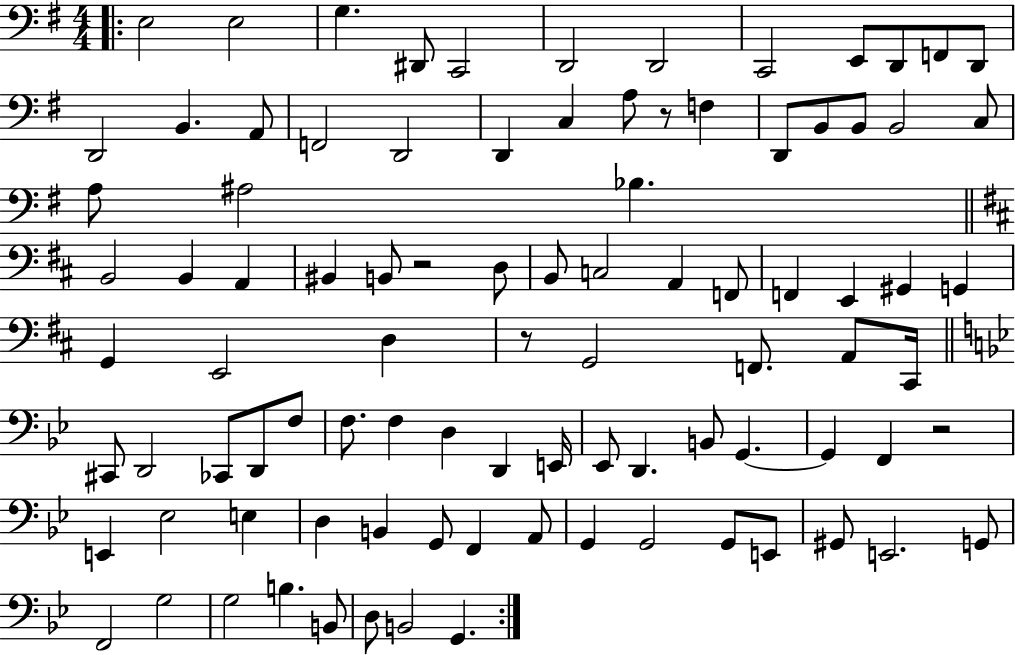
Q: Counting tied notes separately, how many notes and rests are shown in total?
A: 93